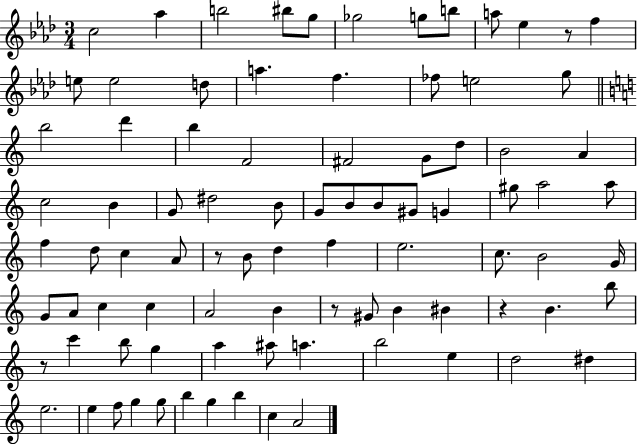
X:1
T:
M:3/4
L:1/8
K:Ab
c4 a2 | =b4 ^b g | _g4 =g =b | =a e2 z f2 |
=e =e4 =d | =a3 f3 | _f =e4 g ||
K:C
b4 d'2 | b2 F4 | ^F4 G d | B4 A2 |
c4 B2 | G ^d4 B | G B B ^G =G2 | ^g a4 a |
f2 d c2 A | z B d2 f2 | e6 | c3/2 B4 G/2 |
G A c2 c2 | A4 B2 | z ^G B2 ^B2 | z2 B3 b |
z c'2 b g2 | a2 ^a =a3 | b4 e2 | d4 ^d2 |
e6 | e2 f g2 g | b2 g2 b2 | c2 A4 |]